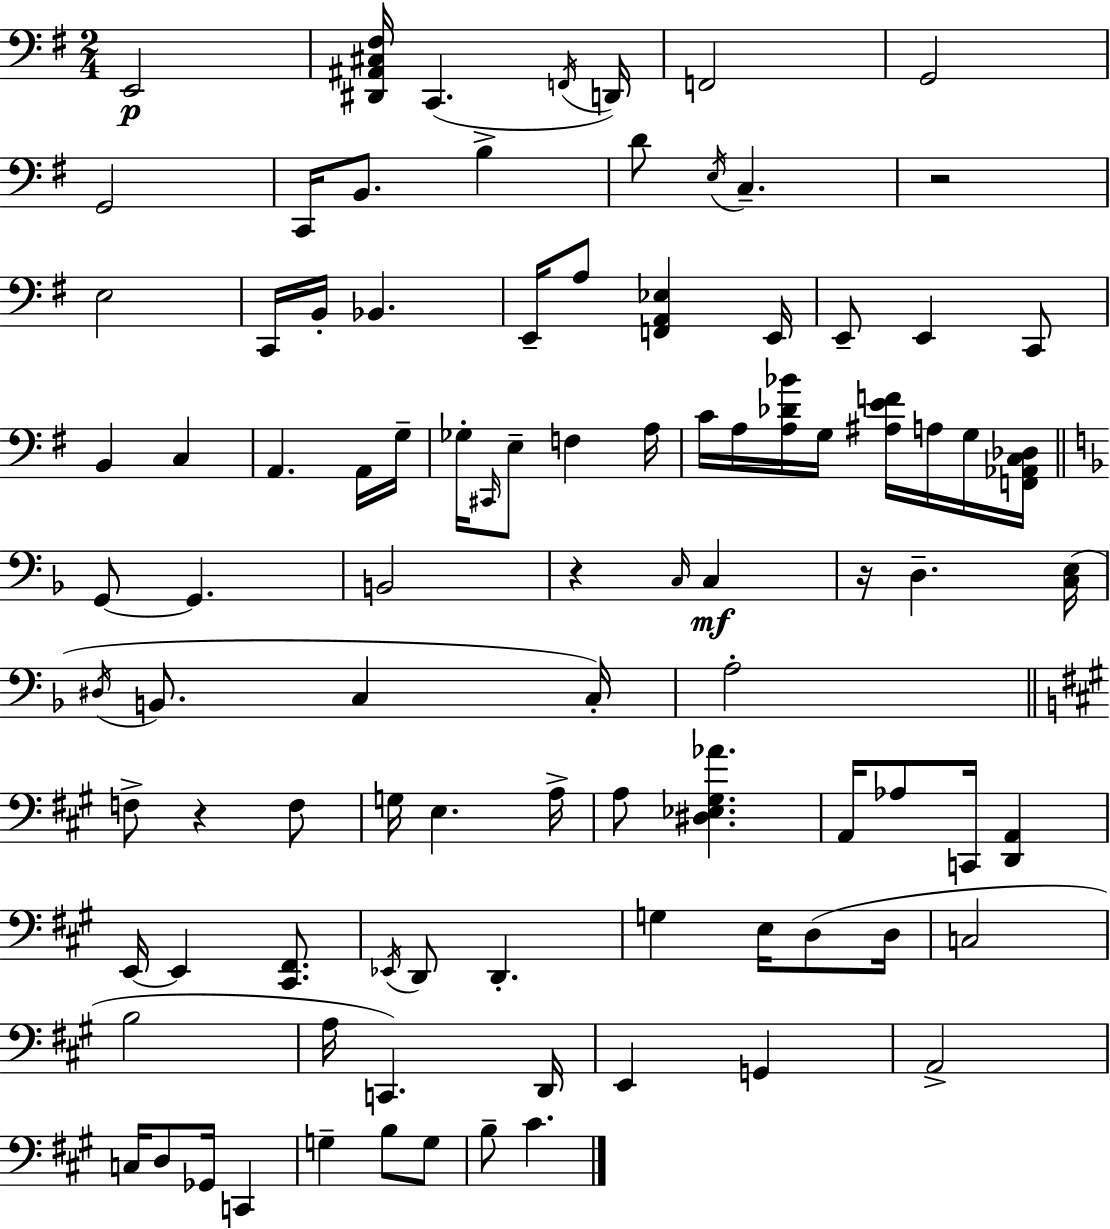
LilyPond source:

{
  \clef bass
  \numericTimeSignature
  \time 2/4
  \key g \major
  e,2\p | <dis, ais, cis fis>16 c,4.( \acciaccatura { f,16 } d,16) | f,2 | g,2 | \break g,2 | c,16 b,8. b4-> | d'8 \acciaccatura { e16 } c4.-- | r2 | \break e2 | c,16 b,16-. bes,4. | e,16-- a8 <f, a, ees>4 e,16 | e,8-- e,4 c,8 | \break b,4 c4 | a,4. a,16 g16-- | ges16-. \grace { cis,16 } e8-- f4 a16 | c'16 a16 <a des' bes'>16 g16 <ais e' f'>16 a16 g16 <f, aes, c des>16 | \break \bar "||" \break \key f \major g,8~ g,4. | b,2 | r4 \grace { c16 }\mf c4 | r16 d4.-- <c e>16( | \break \acciaccatura { dis16 } b,8. c4 c16-.) | a2-. | \bar "||" \break \key a \major f8-> r4 f8 | g16 e4. a16-> | a8 <dis ees gis aes'>4. | a,16 aes8 c,16 <d, a,>4 | \break e,16~ e,4 <cis, fis,>8. | \acciaccatura { ees,16 } d,8 d,4.-. | g4 e16 d8( d16 | c2 | \break b2 | a16 c,4.) d,16 | e,4 g,4 | a,2-> | \break c16 d8 ges,16 c,4 | g4-- b8 g8 | b8-- cis'4. | \bar "|."
}